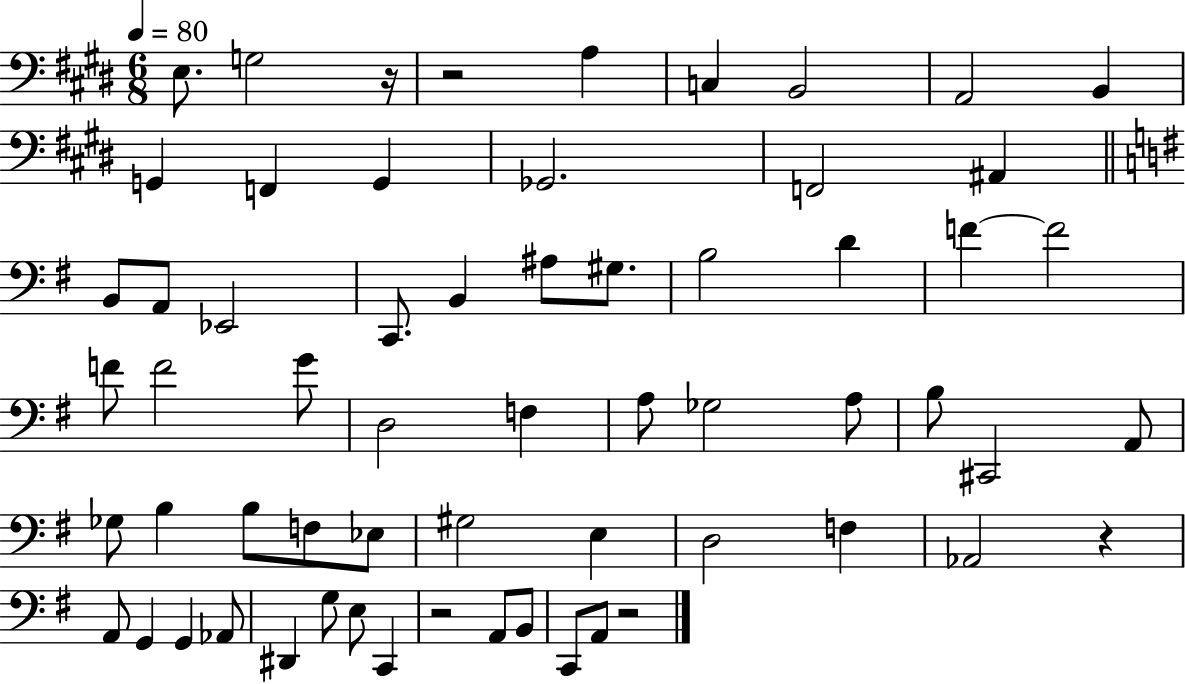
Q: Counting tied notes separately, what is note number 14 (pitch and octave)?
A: B2